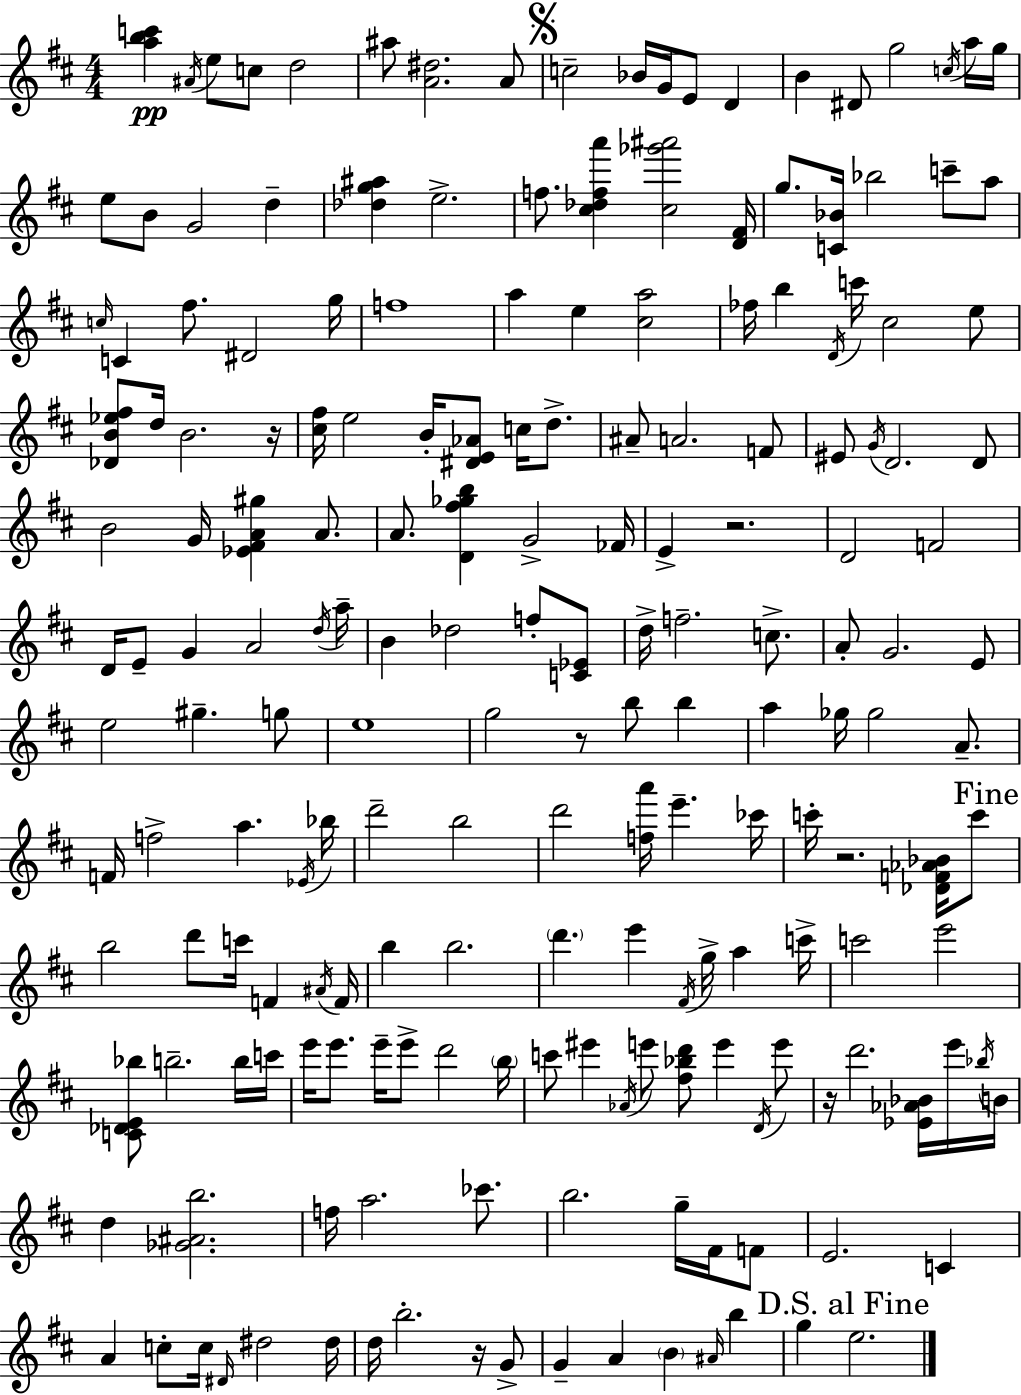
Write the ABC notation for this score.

X:1
T:
M:4/4
L:1/8
K:D
!pp![ab=c']2 {/^A/2} e =c d4 | ^a [=A^d]6 =A !segno!| !tenuto!=c4 _B/2 G/2 E D2 | B2 ^D g4 {/=c/2} a/2 g/2 |
e B G4 !tenuto!d2 | [_dg^a]2 !accent!e6 | =f3/2 [c_d=fa']2 [c_g'^a']4 [=D^F]/2 | g3/2 [=C_B]/2 _b4 !tenuto!=c' a |
{=c/2} =C2 f3/2 ^D4 g/2 | =f8 | a2 e2 [ca]4 | _f/2 b2 {/D/2} =c'/2 ^c4 e |
[_DB_ef] =d/2 B6 z/2 | [cf]/2 e4 .B/2 [^DE_A] =c/2 !accent!=d3/2 | !tenuto!^A =A6 =F | ^E {/G/2} D6 D |
B4 G/2 [_EFA^g]2 A3/2 | A3/2 [Df_gb]2 !accent!=G4 _F/2 | !accent!E2 z6 | D4 =F4 |
D/2 !tenuto!E G2 A4 {/d/2} !tenuto!a/2 | B2 _d4 .=f [=C_E] | !accent!d/2 !tenuto!=f6 !accent!=c3/2 | .A G6 E |
e4 !tenuto!^g3 =g | e8 | g4 z b b2 | a2 _g/2 _g4 !tenuto!A3/2 |
=F/2 !accent!=f4 a3 {/_E/2} _b/2 | !tenuto!d'4 b4 | d'4 [=fa']/2 !tenuto!e'3 _c'/2 | .=c'/2 z6 [_D=F_A_B]/2 =c' "^Fine"|
b4 d' =c'/2 =F2 {/^A/2} =F/2 | b2 b6 | d'3 e'2 {/F/2} !accent!g/2 a2 !accent!=c'/2 | =c'4 e'4 |
[=C_DE_b] !tenuto!=b6 =b/2 =c'/2 | e'/2 e'3/2 !tenuto!e'/2 !accent!e' d'4 b/2 | =c' ^e'2 {/_A/2} =e' [f_bd'] =e'2 {/D/2} =e' | z/2 d'6 [_E_A_B]/2 =e'/2 {/_b/2} =B/2 |
d2 [_G^Ab]6 | =f/2 a6 _c'3/2 | b6 !tenuto!g/2 F/2 =F | E6 =C2 |
A2 .=c =c/2 {^D/2} ^d4 ^d/2 | d/2 .b6 z/2 !accent!G | !tenuto!G2 A2 B2 {^A/2} b2 | g2 e6 "^D.S. al Fine"|]